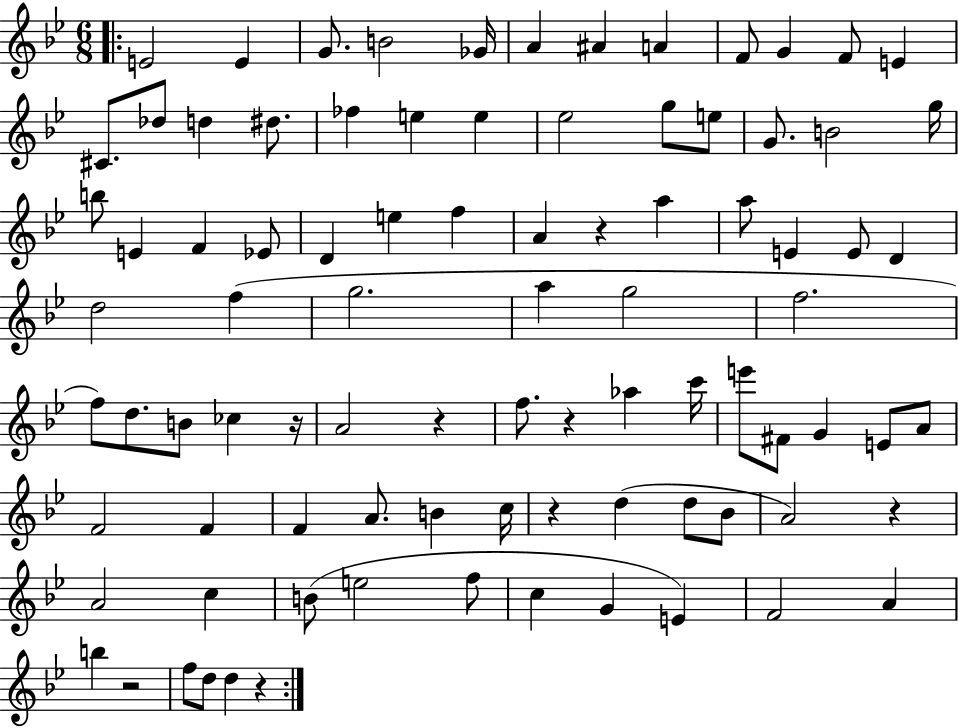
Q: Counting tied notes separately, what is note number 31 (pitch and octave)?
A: E5